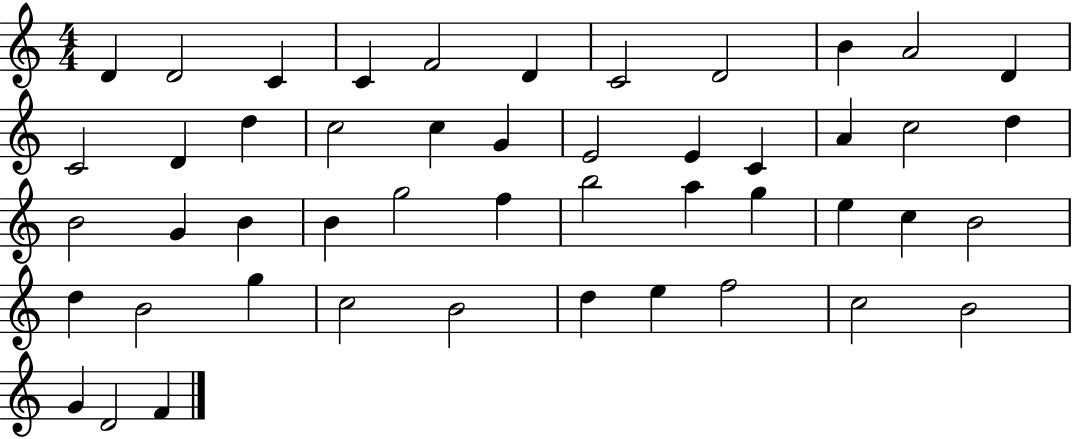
D4/q D4/h C4/q C4/q F4/h D4/q C4/h D4/h B4/q A4/h D4/q C4/h D4/q D5/q C5/h C5/q G4/q E4/h E4/q C4/q A4/q C5/h D5/q B4/h G4/q B4/q B4/q G5/h F5/q B5/h A5/q G5/q E5/q C5/q B4/h D5/q B4/h G5/q C5/h B4/h D5/q E5/q F5/h C5/h B4/h G4/q D4/h F4/q